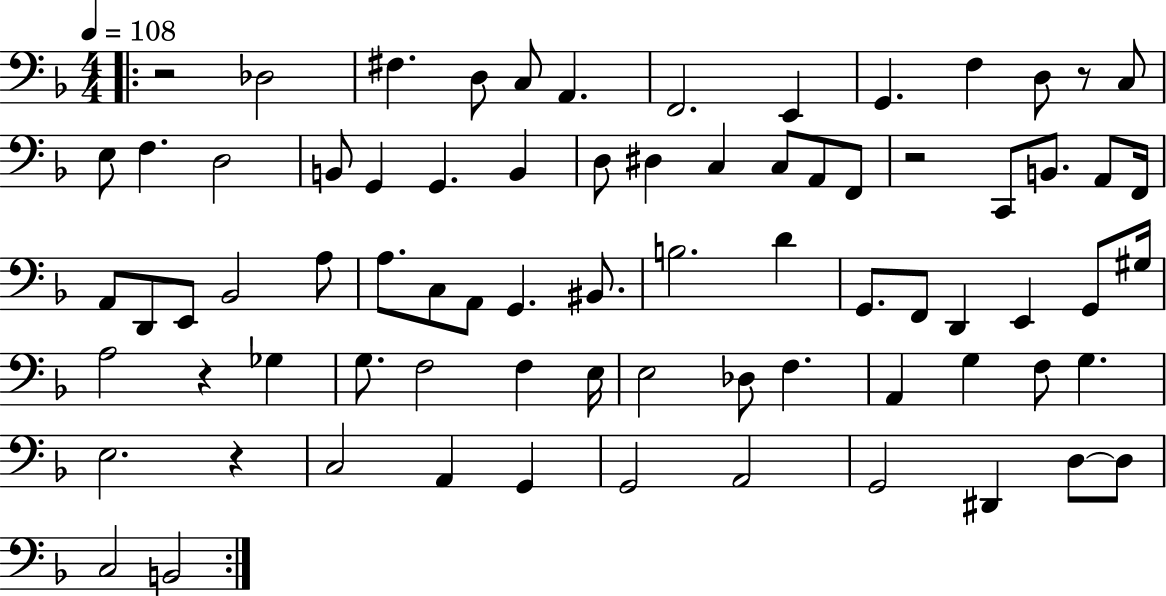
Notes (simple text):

R/h Db3/h F#3/q. D3/e C3/e A2/q. F2/h. E2/q G2/q. F3/q D3/e R/e C3/e E3/e F3/q. D3/h B2/e G2/q G2/q. B2/q D3/e D#3/q C3/q C3/e A2/e F2/e R/h C2/e B2/e. A2/e F2/s A2/e D2/e E2/e Bb2/h A3/e A3/e. C3/e A2/e G2/q. B#2/e. B3/h. D4/q G2/e. F2/e D2/q E2/q G2/e G#3/s A3/h R/q Gb3/q G3/e. F3/h F3/q E3/s E3/h Db3/e F3/q. A2/q G3/q F3/e G3/q. E3/h. R/q C3/h A2/q G2/q G2/h A2/h G2/h D#2/q D3/e D3/e C3/h B2/h